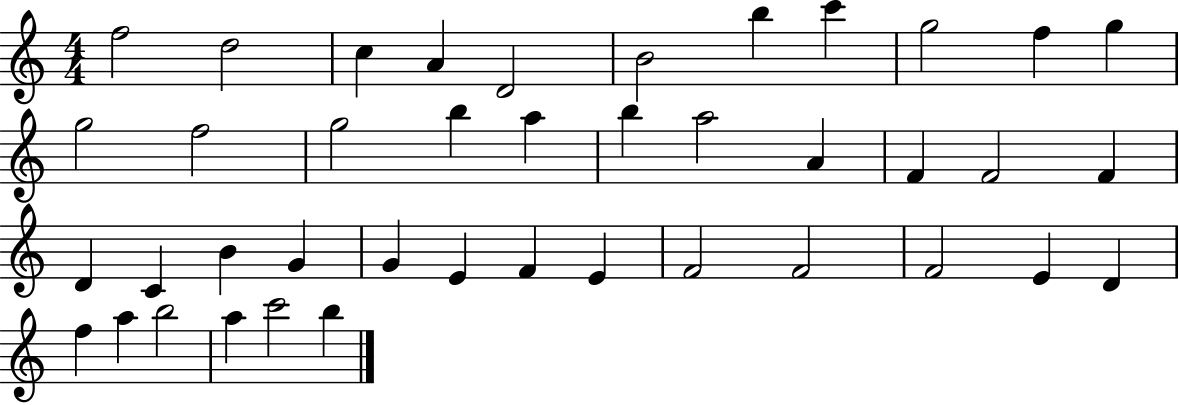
{
  \clef treble
  \numericTimeSignature
  \time 4/4
  \key c \major
  f''2 d''2 | c''4 a'4 d'2 | b'2 b''4 c'''4 | g''2 f''4 g''4 | \break g''2 f''2 | g''2 b''4 a''4 | b''4 a''2 a'4 | f'4 f'2 f'4 | \break d'4 c'4 b'4 g'4 | g'4 e'4 f'4 e'4 | f'2 f'2 | f'2 e'4 d'4 | \break f''4 a''4 b''2 | a''4 c'''2 b''4 | \bar "|."
}